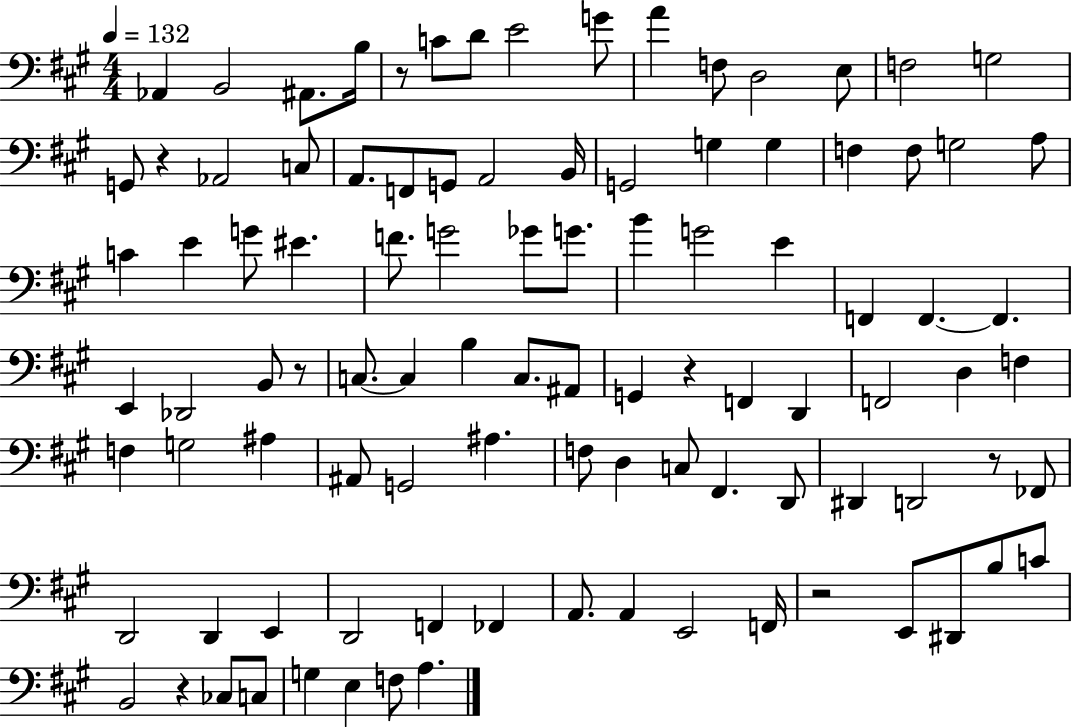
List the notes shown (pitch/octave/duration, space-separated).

Ab2/q B2/h A#2/e. B3/s R/e C4/e D4/e E4/h G4/e A4/q F3/e D3/h E3/e F3/h G3/h G2/e R/q Ab2/h C3/e A2/e. F2/e G2/e A2/h B2/s G2/h G3/q G3/q F3/q F3/e G3/h A3/e C4/q E4/q G4/e E#4/q. F4/e. G4/h Gb4/e G4/e. B4/q G4/h E4/q F2/q F2/q. F2/q. E2/q Db2/h B2/e R/e C3/e. C3/q B3/q C3/e. A#2/e G2/q R/q F2/q D2/q F2/h D3/q F3/q F3/q G3/h A#3/q A#2/e G2/h A#3/q. F3/e D3/q C3/e F#2/q. D2/e D#2/q D2/h R/e Fb2/e D2/h D2/q E2/q D2/h F2/q Fb2/q A2/e. A2/q E2/h F2/s R/h E2/e D#2/e B3/e C4/e B2/h R/q Cb3/e C3/e G3/q E3/q F3/e A3/q.